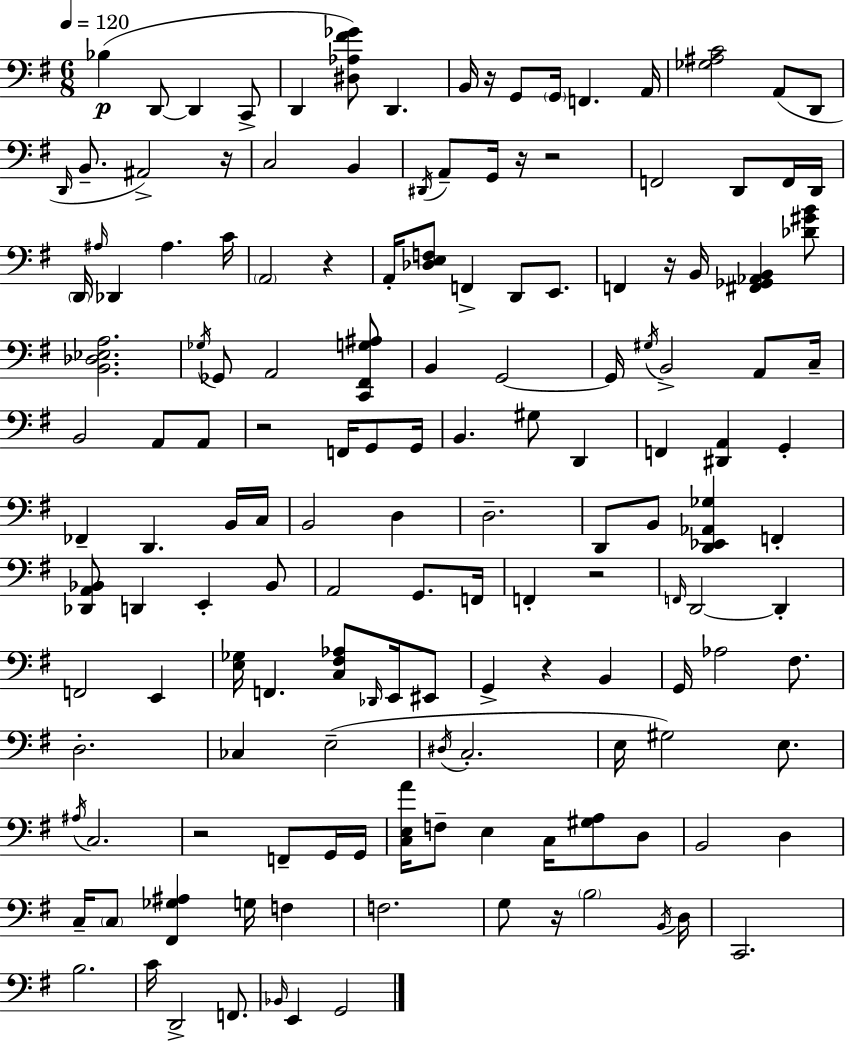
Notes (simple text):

Bb3/q D2/e D2/q C2/e D2/q [D#3,Ab3,F#4,Gb4]/e D2/q. B2/s R/s G2/e G2/s F2/q. A2/s [Gb3,A#3,C4]/h A2/e D2/e {D2/s} B2/e. A#2/h R/s C3/h B2/q {D#2/s} A2/e G2/s R/s R/h F2/h D2/e F2/s D2/s D2/s {A#3/s} Db2/q A#3/q. C4/s A2/h R/q A2/s [Db3,E3,F3]/e F2/q D2/e E2/e. F2/q R/s B2/s [F#2,Gb2,Ab2,B2]/q [Db4,G#4,B4]/e [B2,Db3,Eb3,A3]/h. {Gb3/s} Gb2/e A2/h [C2,F#2,G3,A#3]/e B2/q G2/h G2/s {G#3/s} B2/h A2/e C3/s B2/h A2/e A2/e R/h F2/s G2/e G2/s B2/q. G#3/e D2/q F2/q [D#2,A2]/q G2/q Fb2/q D2/q. B2/s C3/s B2/h D3/q D3/h. D2/e B2/e [D2,Eb2,Ab2,Gb3]/q F2/q [Db2,A2,Bb2]/e D2/q E2/q Bb2/e A2/h G2/e. F2/s F2/q R/h {F2/s} D2/h D2/q F2/h E2/q [E3,Gb3]/s F2/q. [C3,F#3,Ab3]/e {Db2/s} E2/s E#2/e G2/q R/q B2/q G2/s Ab3/h F#3/e. D3/h. Cb3/q E3/h {D#3/s} C3/h. E3/s G#3/h E3/e. {A#3/s} C3/h. R/h F2/e G2/s G2/s [C3,E3,A4]/s F3/e E3/q C3/s [G#3,A3]/e D3/e B2/h D3/q C3/s C3/e [F#2,Gb3,A#3]/q G3/s F3/q F3/h. G3/e R/s B3/h {B2/s} D3/s C2/h. B3/h. C4/s D2/h F2/e. {Bb2/s} E2/q G2/h